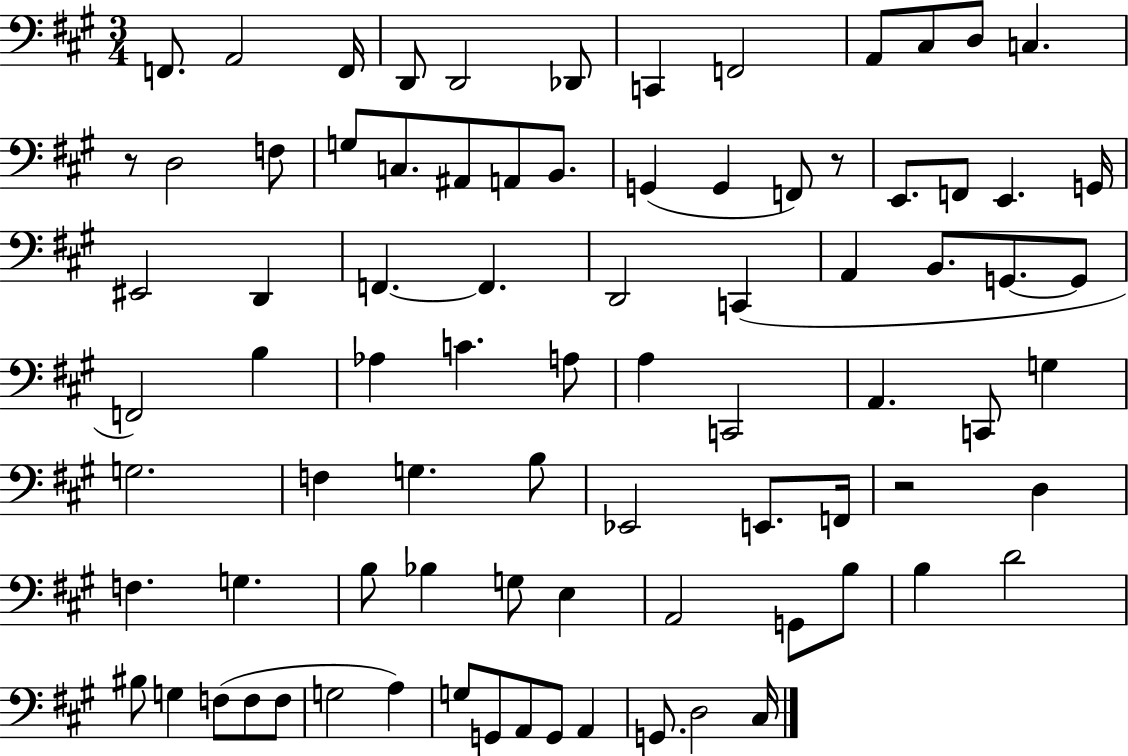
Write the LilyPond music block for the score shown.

{
  \clef bass
  \numericTimeSignature
  \time 3/4
  \key a \major
  f,8. a,2 f,16 | d,8 d,2 des,8 | c,4 f,2 | a,8 cis8 d8 c4. | \break r8 d2 f8 | g8 c8. ais,8 a,8 b,8. | g,4( g,4 f,8) r8 | e,8. f,8 e,4. g,16 | \break eis,2 d,4 | f,4.~ f,4. | d,2 c,4( | a,4 b,8. g,8.~ g,8 | \break f,2) b4 | aes4 c'4. a8 | a4 c,2 | a,4. c,8 g4 | \break g2. | f4 g4. b8 | ees,2 e,8. f,16 | r2 d4 | \break f4. g4. | b8 bes4 g8 e4 | a,2 g,8 b8 | b4 d'2 | \break bis8 g4 f8( f8 f8 | g2 a4) | g8 g,8 a,8 g,8 a,4 | g,8. d2 cis16 | \break \bar "|."
}